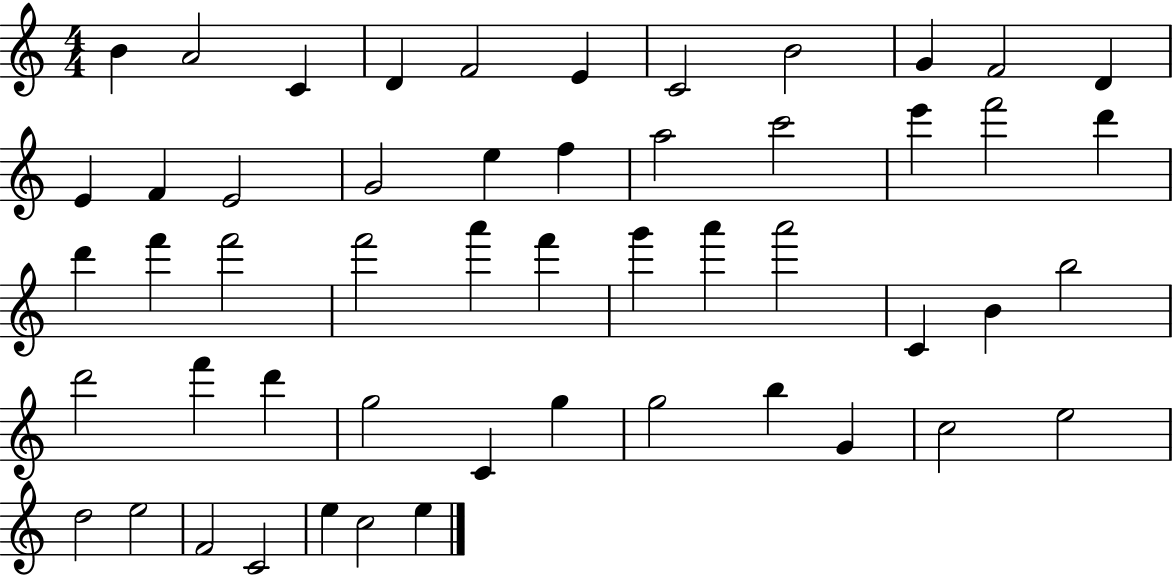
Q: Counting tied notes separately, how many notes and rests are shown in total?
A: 52